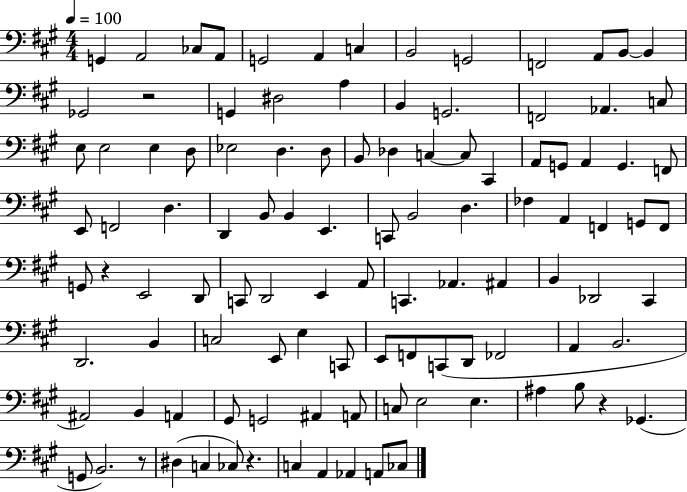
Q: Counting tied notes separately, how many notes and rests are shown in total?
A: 108